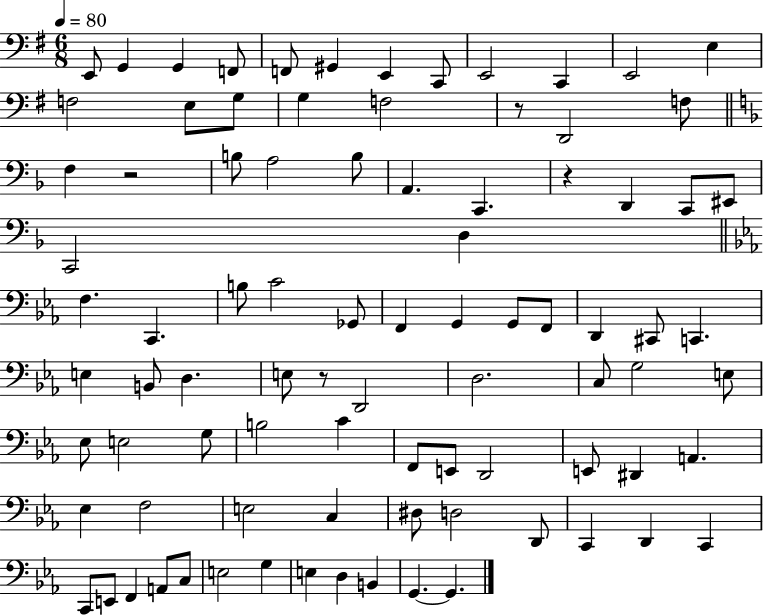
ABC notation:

X:1
T:
M:6/8
L:1/8
Q:1/4=80
K:G clef=bass
E,, G,,2 G,,2 =F,, | =F,, ^G,,2 E,,2 C,, | E,,4 C,,2 | E,,4 E,2 |
=F,4 E, G, | G,2 =F,4 | z D,,4 =F, ||
K:F clef=bass
F,2 z4 | =B, A,4 =B, | A,,3 C,,3 | z2 D,,2 C,, ^E,, |
C,,4 D,2 ||
K:Eb clef=bass
F,3 C,,3 | =B, C4 _G,, | F,,2 G,,2 G,, F,, | D,,2 ^C,, =C,,3 |
=E,2 =B,, D,3 | =E, z D,,4 | D,6 | C, G,4 =E, |
E, =E,4 G, | =B,4 C2 | F,, =E,, D,,4 | =E,, ^D,,2 =A,,3 |
E,2 F,4 | =E,4 C,2 | ^D, =D,4 =D,, | C,,2 D,,2 C,,2 |
C,, =E,, F,,2 =A,, C, | =E,4 G,2 | =E,2 D,2 =B,,2 | G,,3- G,,3 |]